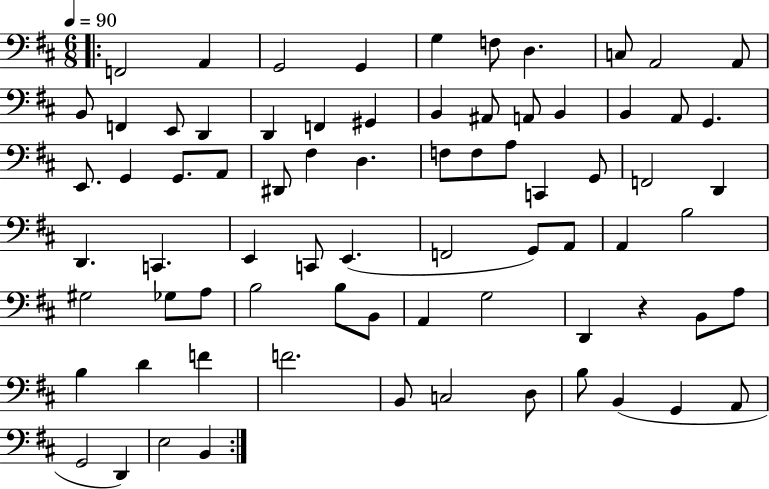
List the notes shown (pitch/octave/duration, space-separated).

F2/h A2/q G2/h G2/q G3/q F3/e D3/q. C3/e A2/h A2/e B2/e F2/q E2/e D2/q D2/q F2/q G#2/q B2/q A#2/e A2/e B2/q B2/q A2/e G2/q. E2/e. G2/q G2/e. A2/e D#2/e F#3/q D3/q. F3/e F3/e A3/e C2/q G2/e F2/h D2/q D2/q. C2/q. E2/q C2/e E2/q. F2/h G2/e A2/e A2/q B3/h G#3/h Gb3/e A3/e B3/h B3/e B2/e A2/q G3/h D2/q R/q B2/e A3/e B3/q D4/q F4/q F4/h. B2/e C3/h D3/e B3/e B2/q G2/q A2/e G2/h D2/q E3/h B2/q